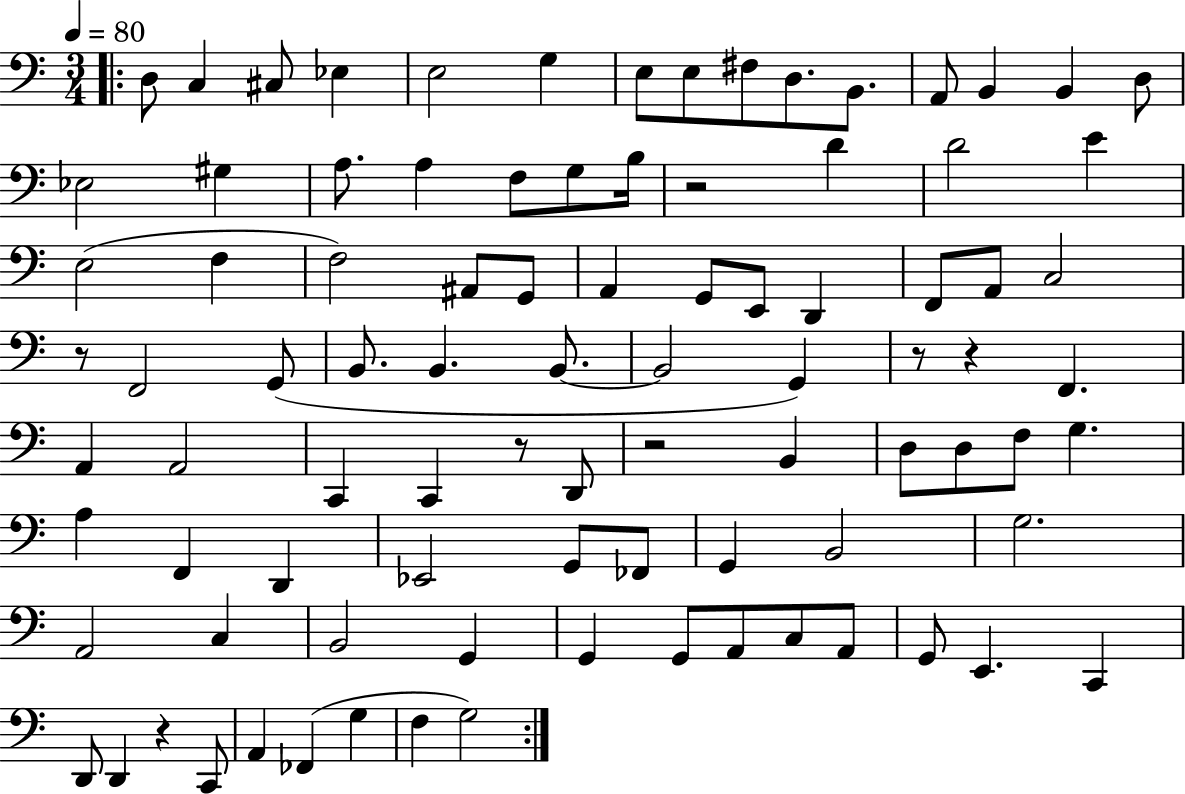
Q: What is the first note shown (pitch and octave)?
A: D3